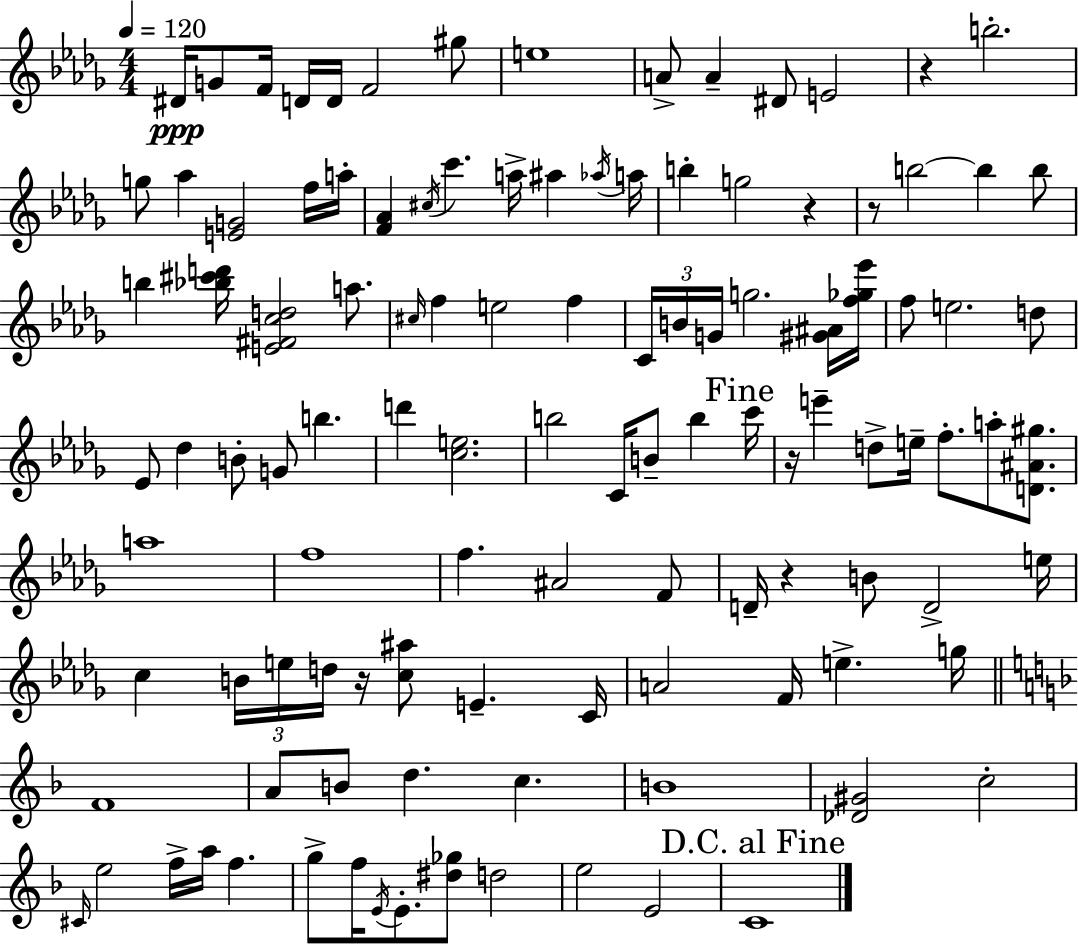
{
  \clef treble
  \numericTimeSignature
  \time 4/4
  \key bes \minor
  \tempo 4 = 120
  dis'16\ppp g'8 f'16 d'16 d'16 f'2 gis''8 | e''1 | a'8-> a'4-- dis'8 e'2 | r4 b''2.-. | \break g''8 aes''4 <e' g'>2 f''16 a''16-. | <f' aes'>4 \acciaccatura { cis''16 } c'''4. a''16-> ais''4 \acciaccatura { aes''16 } a''16 | b''4-. g''2 r4 | r8 b''2~ b''4 b''8 | \break b''4 <bes'' cis''' d'''>16 <e' fis' c'' d''>2 a''8. | \grace { cis''16 } f''4 e''2 f''4 | \tuplet 3/2 { c'16 b'16 g'16 } g''2. <gis' ais'>16 <f'' ges'' ees'''>16 | f''8 e''2. d''8 | \break ees'8 des''4 b'8-. g'8 b''4. | d'''4 <c'' e''>2. | b''2 c'16 b'8-- b''4 c'''16 | \once \override Score.RehearsalMark.break-visibility = #begin-of-line-invisible \once \override Score.RehearsalMark.self-alignment-X = #RIGHT \mark "Fine" r16 e'''4-- d''8-> e''16-- f''8.-. a''8-. <d' ais' gis''>8. | \break a''1 | f''1 | f''4. ais'2 f'8 | d'16-- r4 b'8 d'2-> e''16 | \break c''4 \tuplet 3/2 { b'16 e''16 d''16 } r16 <c'' ais''>8 e'4.-- c'16 | a'2 f'16 e''4.-> g''16 | \bar "||" \break \key d \minor f'1 | a'8 b'8 d''4. c''4. | b'1 | <des' gis'>2 c''2-. | \break \grace { cis'16 } e''2 f''16-> a''16 f''4. | g''8-> f''16 \acciaccatura { e'16 } e'8.-. <dis'' ges''>8 d''2 | e''2 e'2 | c'1 | \break \once \override Score.RehearsalMark.break-visibility = #begin-of-line-invisible \once \override Score.RehearsalMark.self-alignment-X = #RIGHT \mark "D.C. al Fine" \bar "|."
}